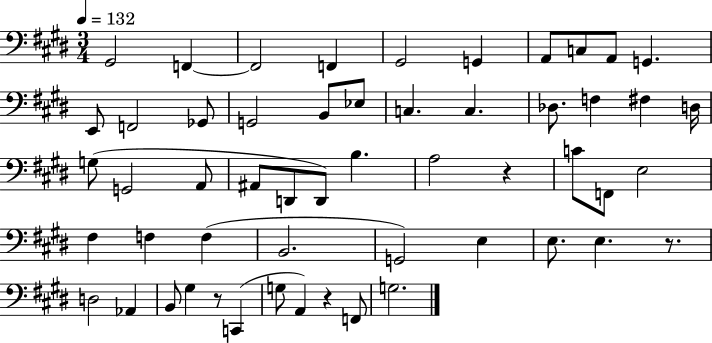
X:1
T:
M:3/4
L:1/8
Q:1/4=132
K:E clef=bass
G,,4 =F,,2- | =F,,4 =F,,2 | G,,4 =G,,2 | A,, =C, A,, =G,,3 |
E,, =F,,4 _G,, | =G,,4 B,, _E, | =C,3 =C,3 | _D,3/2 =F,2 ^F,2 =D,/2 |
(=G, =G,,4 A,, | ^A,, =D,, =D,,) B,3 | A,4 z2 | =C =F,, E,4 |
F,2 =F,2 (=F,2 | B,,6 | =G,,4) E,2 | E,3/2 E,3 z3/2 |
=D,4 _A,,2 | B,, G,2 z (=C,,2 | =G, A,,2) z2 =F,, | =G,6 |]